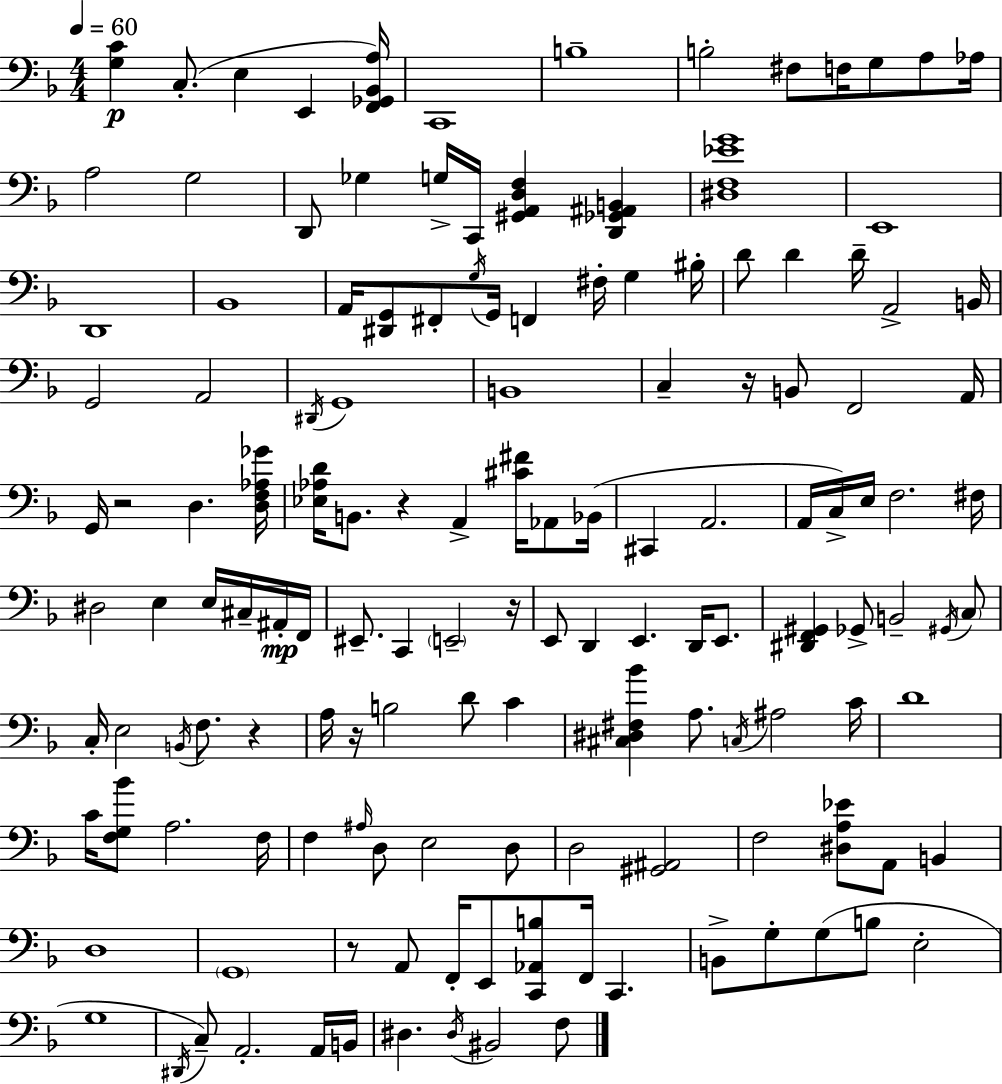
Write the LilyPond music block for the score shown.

{
  \clef bass
  \numericTimeSignature
  \time 4/4
  \key f \major
  \tempo 4 = 60
  <g c'>4\p c8.-.( e4 e,4 <f, ges, bes, a>16) | c,1 | b1-- | b2-. fis8 f16 g8 a8 aes16 | \break a2 g2 | d,8 ges4 g16-> c,16 <gis, a, d f>4 <d, ges, ais, b,>4 | <dis f ees' g'>1 | e,1 | \break d,1 | bes,1 | a,16 <dis, g,>8 fis,8-. \acciaccatura { g16 } g,16 f,4 fis16-. g4 bis16-. | d'8 d'4 d'16-- a,2-> b,16 | \break g,2 a,2 | \acciaccatura { dis,16 } g,1 | b,1 | c4-- r16 b,8 f,2 a,16 | \break g,16 r2 d4. <d f aes ges'>16 | <ees aes d'>16 b,8. r4 a,4-> <cis' fis'>16 aes,8 bes,16( | cis,4 a,2. | a,16 c16->) e16 f2. fis16 | \break dis2 e4 e16 cis16-- ais,16-.\mp f,16 | eis,8.-- c,4 \parenthesize e,2-- r16 | e,8 d,4 e,4. d,16 e,8. | <dis, f, gis,>4 ges,8-> b,2-- \acciaccatura { gis,16 } \parenthesize c8 | \break c16-. e2 \acciaccatura { b,16 } f8. r4 | a16 r16 b2 d'8 c'4 | <cis dis fis bes'>4 a8. \acciaccatura { c16 } ais2 c'16 | d'1 | \break c'16 <f g bes'>8 a2. f16 | f4 \grace { ais16 } d8 e2 d8 | d2 <gis, ais,>2 | f2 <dis a ees'>8 a,8 b,4 | \break d1 | \parenthesize g,1 | r8 a,8 f,16-. e,8 <c, aes, b>8 f,16 c,4. | b,8-> g8-. g8( b8 e2-. | \break g1 | \acciaccatura { dis,16 }) c8-- a,2.-. a,16 b,16 | dis4. \acciaccatura { dis16 } bis,2 f8 | \bar "|."
}